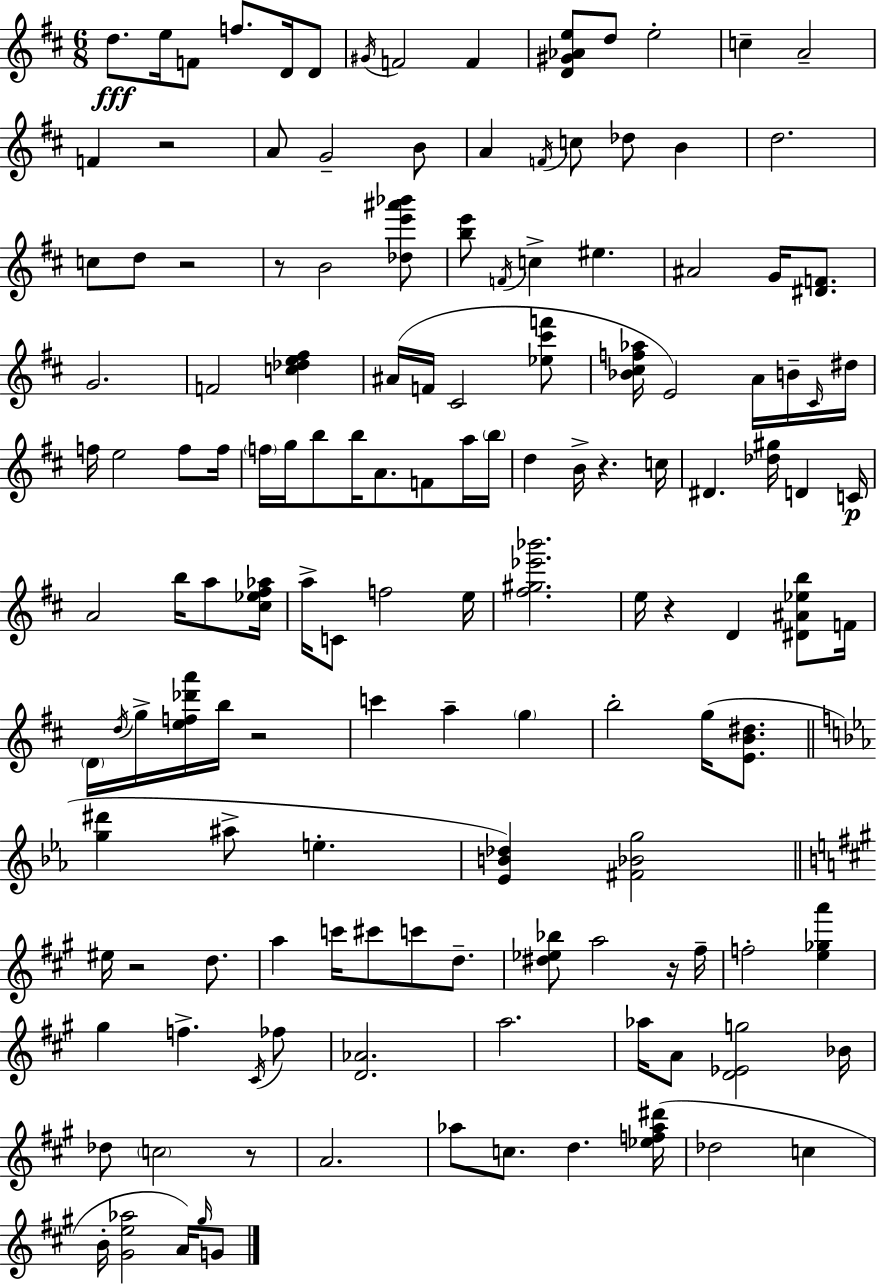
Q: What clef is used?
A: treble